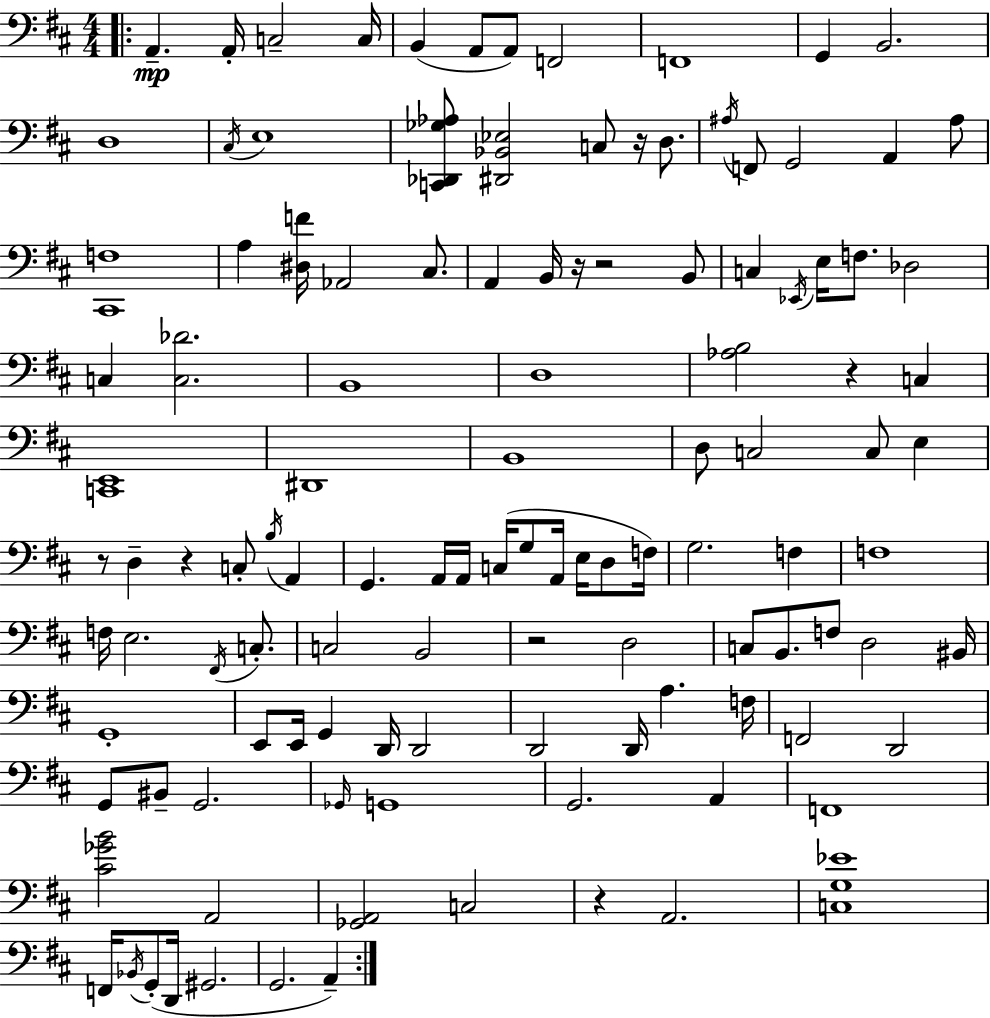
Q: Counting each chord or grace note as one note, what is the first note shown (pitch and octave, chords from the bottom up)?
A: A2